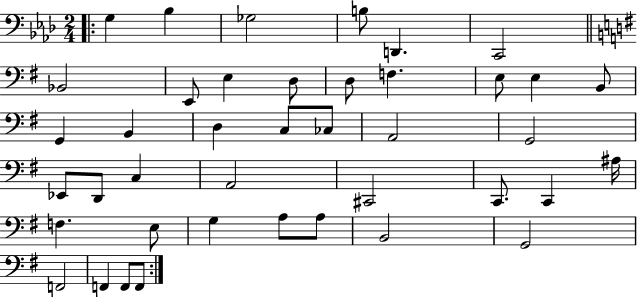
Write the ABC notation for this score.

X:1
T:
M:2/4
L:1/8
K:Ab clef=bass
|: G,2 B,2 | _G,4 | =B, =D,,3 | C,,4 ||
K:G clef=bass
_B,,4 | E,, E,2 D, | D, =F,3 | E, E,2 B,, |
G,,2 B,,2 | D,2 C, _C, | A,,4 | G,,4 |
_E,, D,, C,2 | A,,4 | ^C,,4 | C,,3/2 C,,2 ^A,/2 |
=F,3 E, | G,2 A, A, | B,,4 | G,,4 |
=F,,4 | =F,,2 =F,, =F,, :|